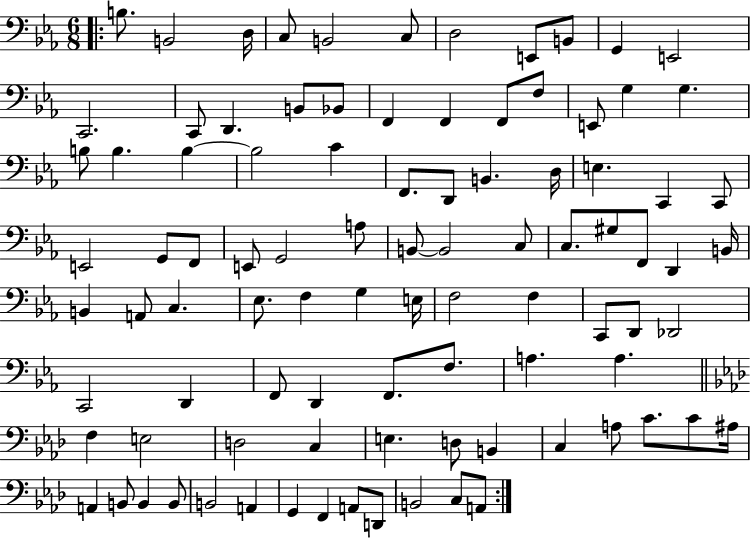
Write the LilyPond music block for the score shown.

{
  \clef bass
  \numericTimeSignature
  \time 6/8
  \key ees \major
  \repeat volta 2 { \bar ".|:" b8. b,2 d16 | c8 b,2 c8 | d2 e,8 b,8 | g,4 e,2 | \break c,2. | c,8 d,4. b,8 bes,8 | f,4 f,4 f,8 f8 | e,8 g4 g4. | \break b8 b4. b4~ | b2 c'4 | f,8. d,8 b,4. d16 | e4. c,4 c,8 | \break e,2 g,8 f,8 | e,8 g,2 a8 | b,8~ b,2 c8 | c8. gis8 f,8 d,4 b,16 | \break b,4 a,8 c4. | ees8. f4 g4 e16 | f2 f4 | c,8 d,8 des,2 | \break c,2 d,4 | f,8 d,4 f,8. f8. | a4. a4. | \bar "||" \break \key f \minor f4 e2 | d2 c4 | e4. d8 b,4 | c4 a8 c'8. c'8 ais16 | \break a,4 b,8 b,4 b,8 | b,2 a,4 | g,4 f,4 a,8 d,8 | b,2 c8 a,8 | \break }
}